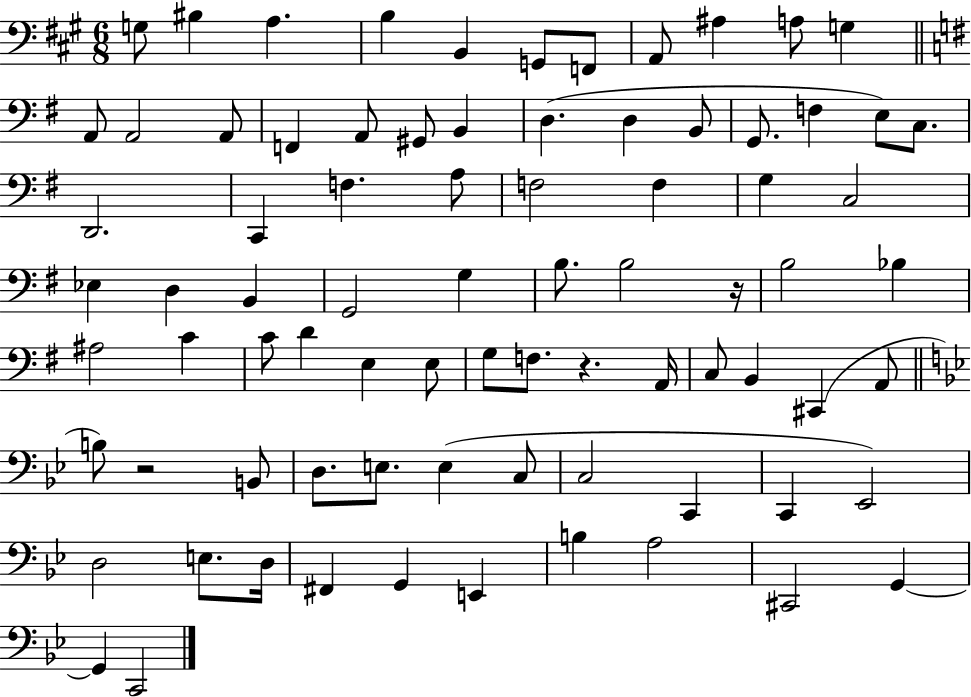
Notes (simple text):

G3/e B#3/q A3/q. B3/q B2/q G2/e F2/e A2/e A#3/q A3/e G3/q A2/e A2/h A2/e F2/q A2/e G#2/e B2/q D3/q. D3/q B2/e G2/e. F3/q E3/e C3/e. D2/h. C2/q F3/q. A3/e F3/h F3/q G3/q C3/h Eb3/q D3/q B2/q G2/h G3/q B3/e. B3/h R/s B3/h Bb3/q A#3/h C4/q C4/e D4/q E3/q E3/e G3/e F3/e. R/q. A2/s C3/e B2/q C#2/q A2/e B3/e R/h B2/e D3/e. E3/e. E3/q C3/e C3/h C2/q C2/q Eb2/h D3/h E3/e. D3/s F#2/q G2/q E2/q B3/q A3/h C#2/h G2/q G2/q C2/h